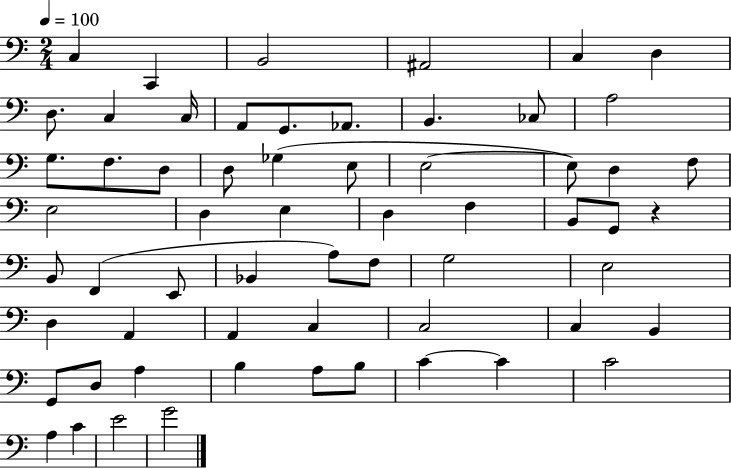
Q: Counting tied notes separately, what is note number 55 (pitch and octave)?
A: C4